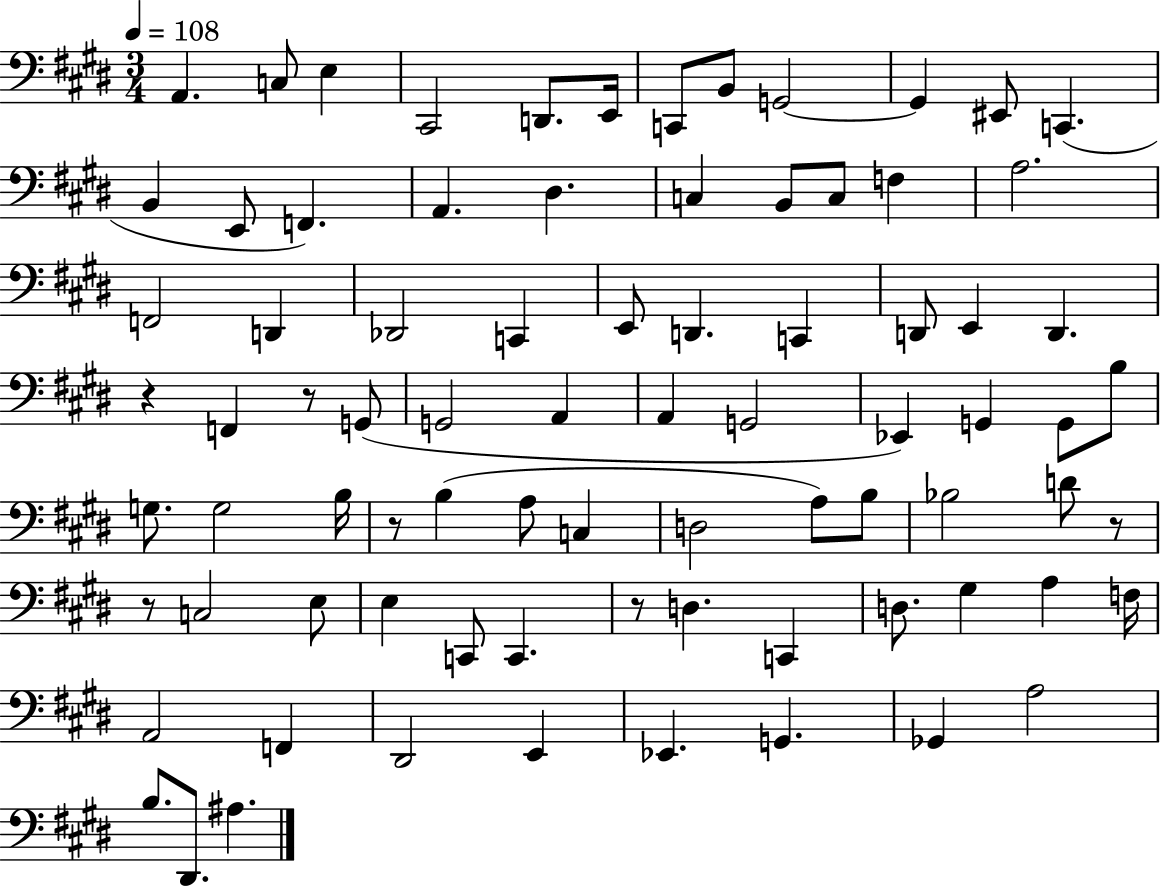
X:1
T:
M:3/4
L:1/8
Q:1/4=108
K:E clef=bass
A,,3 =C, E,2 | C,,4 =D,,3/2 E,,/2 | =C,, B,, =G,,4- | =G,,2 ^E,, (=C,,3 |
B,,2 E,, =F,,3) | A,,3 D,3 | =C,2 B,, =C, =F,2 | A,6 |
=F,,4 =D,,2 | _D,,4 =C,,2 | E,, =D,,3 =C,,2 | =D,, E,,2 =D,,3 |
z2 =F,,2 z (=G,, | =G,,4 A,,2 | A,,2 =G,,4 | _E,,2) =G,,2 =G,, B, |
=G,3/2 =G,4 B,/2 | z (B,2 A, =C,2 | =D,4 A,) B, | _B,4 =D z |
z =C,4 E, | E,2 =C,, =C,,3 | z =D,3 =C,,2 | =D,3/2 G,2 A,2 =F,/2 |
A,,4 =F,,2 | D,,4 E,,2 | _E,,3 =G,,3 | _G,,2 A,4 |
B,3/2 D,,3/2 ^A,3 |]